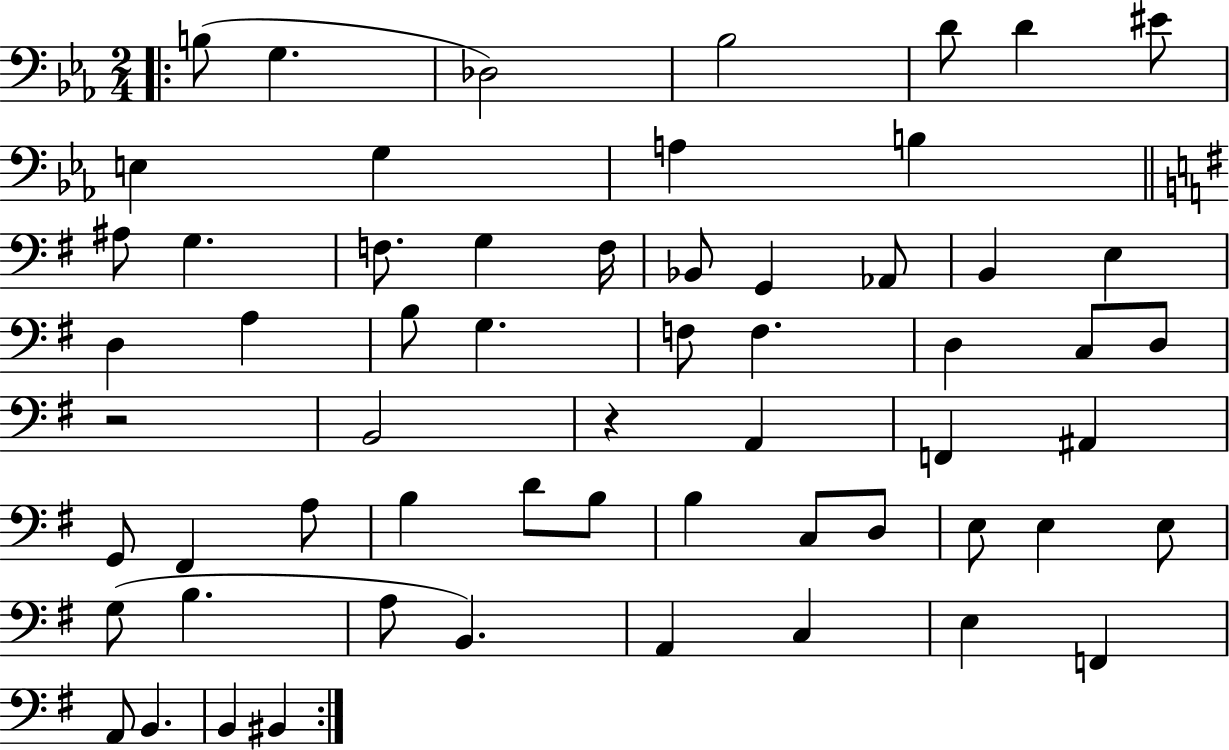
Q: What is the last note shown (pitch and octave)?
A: B#2